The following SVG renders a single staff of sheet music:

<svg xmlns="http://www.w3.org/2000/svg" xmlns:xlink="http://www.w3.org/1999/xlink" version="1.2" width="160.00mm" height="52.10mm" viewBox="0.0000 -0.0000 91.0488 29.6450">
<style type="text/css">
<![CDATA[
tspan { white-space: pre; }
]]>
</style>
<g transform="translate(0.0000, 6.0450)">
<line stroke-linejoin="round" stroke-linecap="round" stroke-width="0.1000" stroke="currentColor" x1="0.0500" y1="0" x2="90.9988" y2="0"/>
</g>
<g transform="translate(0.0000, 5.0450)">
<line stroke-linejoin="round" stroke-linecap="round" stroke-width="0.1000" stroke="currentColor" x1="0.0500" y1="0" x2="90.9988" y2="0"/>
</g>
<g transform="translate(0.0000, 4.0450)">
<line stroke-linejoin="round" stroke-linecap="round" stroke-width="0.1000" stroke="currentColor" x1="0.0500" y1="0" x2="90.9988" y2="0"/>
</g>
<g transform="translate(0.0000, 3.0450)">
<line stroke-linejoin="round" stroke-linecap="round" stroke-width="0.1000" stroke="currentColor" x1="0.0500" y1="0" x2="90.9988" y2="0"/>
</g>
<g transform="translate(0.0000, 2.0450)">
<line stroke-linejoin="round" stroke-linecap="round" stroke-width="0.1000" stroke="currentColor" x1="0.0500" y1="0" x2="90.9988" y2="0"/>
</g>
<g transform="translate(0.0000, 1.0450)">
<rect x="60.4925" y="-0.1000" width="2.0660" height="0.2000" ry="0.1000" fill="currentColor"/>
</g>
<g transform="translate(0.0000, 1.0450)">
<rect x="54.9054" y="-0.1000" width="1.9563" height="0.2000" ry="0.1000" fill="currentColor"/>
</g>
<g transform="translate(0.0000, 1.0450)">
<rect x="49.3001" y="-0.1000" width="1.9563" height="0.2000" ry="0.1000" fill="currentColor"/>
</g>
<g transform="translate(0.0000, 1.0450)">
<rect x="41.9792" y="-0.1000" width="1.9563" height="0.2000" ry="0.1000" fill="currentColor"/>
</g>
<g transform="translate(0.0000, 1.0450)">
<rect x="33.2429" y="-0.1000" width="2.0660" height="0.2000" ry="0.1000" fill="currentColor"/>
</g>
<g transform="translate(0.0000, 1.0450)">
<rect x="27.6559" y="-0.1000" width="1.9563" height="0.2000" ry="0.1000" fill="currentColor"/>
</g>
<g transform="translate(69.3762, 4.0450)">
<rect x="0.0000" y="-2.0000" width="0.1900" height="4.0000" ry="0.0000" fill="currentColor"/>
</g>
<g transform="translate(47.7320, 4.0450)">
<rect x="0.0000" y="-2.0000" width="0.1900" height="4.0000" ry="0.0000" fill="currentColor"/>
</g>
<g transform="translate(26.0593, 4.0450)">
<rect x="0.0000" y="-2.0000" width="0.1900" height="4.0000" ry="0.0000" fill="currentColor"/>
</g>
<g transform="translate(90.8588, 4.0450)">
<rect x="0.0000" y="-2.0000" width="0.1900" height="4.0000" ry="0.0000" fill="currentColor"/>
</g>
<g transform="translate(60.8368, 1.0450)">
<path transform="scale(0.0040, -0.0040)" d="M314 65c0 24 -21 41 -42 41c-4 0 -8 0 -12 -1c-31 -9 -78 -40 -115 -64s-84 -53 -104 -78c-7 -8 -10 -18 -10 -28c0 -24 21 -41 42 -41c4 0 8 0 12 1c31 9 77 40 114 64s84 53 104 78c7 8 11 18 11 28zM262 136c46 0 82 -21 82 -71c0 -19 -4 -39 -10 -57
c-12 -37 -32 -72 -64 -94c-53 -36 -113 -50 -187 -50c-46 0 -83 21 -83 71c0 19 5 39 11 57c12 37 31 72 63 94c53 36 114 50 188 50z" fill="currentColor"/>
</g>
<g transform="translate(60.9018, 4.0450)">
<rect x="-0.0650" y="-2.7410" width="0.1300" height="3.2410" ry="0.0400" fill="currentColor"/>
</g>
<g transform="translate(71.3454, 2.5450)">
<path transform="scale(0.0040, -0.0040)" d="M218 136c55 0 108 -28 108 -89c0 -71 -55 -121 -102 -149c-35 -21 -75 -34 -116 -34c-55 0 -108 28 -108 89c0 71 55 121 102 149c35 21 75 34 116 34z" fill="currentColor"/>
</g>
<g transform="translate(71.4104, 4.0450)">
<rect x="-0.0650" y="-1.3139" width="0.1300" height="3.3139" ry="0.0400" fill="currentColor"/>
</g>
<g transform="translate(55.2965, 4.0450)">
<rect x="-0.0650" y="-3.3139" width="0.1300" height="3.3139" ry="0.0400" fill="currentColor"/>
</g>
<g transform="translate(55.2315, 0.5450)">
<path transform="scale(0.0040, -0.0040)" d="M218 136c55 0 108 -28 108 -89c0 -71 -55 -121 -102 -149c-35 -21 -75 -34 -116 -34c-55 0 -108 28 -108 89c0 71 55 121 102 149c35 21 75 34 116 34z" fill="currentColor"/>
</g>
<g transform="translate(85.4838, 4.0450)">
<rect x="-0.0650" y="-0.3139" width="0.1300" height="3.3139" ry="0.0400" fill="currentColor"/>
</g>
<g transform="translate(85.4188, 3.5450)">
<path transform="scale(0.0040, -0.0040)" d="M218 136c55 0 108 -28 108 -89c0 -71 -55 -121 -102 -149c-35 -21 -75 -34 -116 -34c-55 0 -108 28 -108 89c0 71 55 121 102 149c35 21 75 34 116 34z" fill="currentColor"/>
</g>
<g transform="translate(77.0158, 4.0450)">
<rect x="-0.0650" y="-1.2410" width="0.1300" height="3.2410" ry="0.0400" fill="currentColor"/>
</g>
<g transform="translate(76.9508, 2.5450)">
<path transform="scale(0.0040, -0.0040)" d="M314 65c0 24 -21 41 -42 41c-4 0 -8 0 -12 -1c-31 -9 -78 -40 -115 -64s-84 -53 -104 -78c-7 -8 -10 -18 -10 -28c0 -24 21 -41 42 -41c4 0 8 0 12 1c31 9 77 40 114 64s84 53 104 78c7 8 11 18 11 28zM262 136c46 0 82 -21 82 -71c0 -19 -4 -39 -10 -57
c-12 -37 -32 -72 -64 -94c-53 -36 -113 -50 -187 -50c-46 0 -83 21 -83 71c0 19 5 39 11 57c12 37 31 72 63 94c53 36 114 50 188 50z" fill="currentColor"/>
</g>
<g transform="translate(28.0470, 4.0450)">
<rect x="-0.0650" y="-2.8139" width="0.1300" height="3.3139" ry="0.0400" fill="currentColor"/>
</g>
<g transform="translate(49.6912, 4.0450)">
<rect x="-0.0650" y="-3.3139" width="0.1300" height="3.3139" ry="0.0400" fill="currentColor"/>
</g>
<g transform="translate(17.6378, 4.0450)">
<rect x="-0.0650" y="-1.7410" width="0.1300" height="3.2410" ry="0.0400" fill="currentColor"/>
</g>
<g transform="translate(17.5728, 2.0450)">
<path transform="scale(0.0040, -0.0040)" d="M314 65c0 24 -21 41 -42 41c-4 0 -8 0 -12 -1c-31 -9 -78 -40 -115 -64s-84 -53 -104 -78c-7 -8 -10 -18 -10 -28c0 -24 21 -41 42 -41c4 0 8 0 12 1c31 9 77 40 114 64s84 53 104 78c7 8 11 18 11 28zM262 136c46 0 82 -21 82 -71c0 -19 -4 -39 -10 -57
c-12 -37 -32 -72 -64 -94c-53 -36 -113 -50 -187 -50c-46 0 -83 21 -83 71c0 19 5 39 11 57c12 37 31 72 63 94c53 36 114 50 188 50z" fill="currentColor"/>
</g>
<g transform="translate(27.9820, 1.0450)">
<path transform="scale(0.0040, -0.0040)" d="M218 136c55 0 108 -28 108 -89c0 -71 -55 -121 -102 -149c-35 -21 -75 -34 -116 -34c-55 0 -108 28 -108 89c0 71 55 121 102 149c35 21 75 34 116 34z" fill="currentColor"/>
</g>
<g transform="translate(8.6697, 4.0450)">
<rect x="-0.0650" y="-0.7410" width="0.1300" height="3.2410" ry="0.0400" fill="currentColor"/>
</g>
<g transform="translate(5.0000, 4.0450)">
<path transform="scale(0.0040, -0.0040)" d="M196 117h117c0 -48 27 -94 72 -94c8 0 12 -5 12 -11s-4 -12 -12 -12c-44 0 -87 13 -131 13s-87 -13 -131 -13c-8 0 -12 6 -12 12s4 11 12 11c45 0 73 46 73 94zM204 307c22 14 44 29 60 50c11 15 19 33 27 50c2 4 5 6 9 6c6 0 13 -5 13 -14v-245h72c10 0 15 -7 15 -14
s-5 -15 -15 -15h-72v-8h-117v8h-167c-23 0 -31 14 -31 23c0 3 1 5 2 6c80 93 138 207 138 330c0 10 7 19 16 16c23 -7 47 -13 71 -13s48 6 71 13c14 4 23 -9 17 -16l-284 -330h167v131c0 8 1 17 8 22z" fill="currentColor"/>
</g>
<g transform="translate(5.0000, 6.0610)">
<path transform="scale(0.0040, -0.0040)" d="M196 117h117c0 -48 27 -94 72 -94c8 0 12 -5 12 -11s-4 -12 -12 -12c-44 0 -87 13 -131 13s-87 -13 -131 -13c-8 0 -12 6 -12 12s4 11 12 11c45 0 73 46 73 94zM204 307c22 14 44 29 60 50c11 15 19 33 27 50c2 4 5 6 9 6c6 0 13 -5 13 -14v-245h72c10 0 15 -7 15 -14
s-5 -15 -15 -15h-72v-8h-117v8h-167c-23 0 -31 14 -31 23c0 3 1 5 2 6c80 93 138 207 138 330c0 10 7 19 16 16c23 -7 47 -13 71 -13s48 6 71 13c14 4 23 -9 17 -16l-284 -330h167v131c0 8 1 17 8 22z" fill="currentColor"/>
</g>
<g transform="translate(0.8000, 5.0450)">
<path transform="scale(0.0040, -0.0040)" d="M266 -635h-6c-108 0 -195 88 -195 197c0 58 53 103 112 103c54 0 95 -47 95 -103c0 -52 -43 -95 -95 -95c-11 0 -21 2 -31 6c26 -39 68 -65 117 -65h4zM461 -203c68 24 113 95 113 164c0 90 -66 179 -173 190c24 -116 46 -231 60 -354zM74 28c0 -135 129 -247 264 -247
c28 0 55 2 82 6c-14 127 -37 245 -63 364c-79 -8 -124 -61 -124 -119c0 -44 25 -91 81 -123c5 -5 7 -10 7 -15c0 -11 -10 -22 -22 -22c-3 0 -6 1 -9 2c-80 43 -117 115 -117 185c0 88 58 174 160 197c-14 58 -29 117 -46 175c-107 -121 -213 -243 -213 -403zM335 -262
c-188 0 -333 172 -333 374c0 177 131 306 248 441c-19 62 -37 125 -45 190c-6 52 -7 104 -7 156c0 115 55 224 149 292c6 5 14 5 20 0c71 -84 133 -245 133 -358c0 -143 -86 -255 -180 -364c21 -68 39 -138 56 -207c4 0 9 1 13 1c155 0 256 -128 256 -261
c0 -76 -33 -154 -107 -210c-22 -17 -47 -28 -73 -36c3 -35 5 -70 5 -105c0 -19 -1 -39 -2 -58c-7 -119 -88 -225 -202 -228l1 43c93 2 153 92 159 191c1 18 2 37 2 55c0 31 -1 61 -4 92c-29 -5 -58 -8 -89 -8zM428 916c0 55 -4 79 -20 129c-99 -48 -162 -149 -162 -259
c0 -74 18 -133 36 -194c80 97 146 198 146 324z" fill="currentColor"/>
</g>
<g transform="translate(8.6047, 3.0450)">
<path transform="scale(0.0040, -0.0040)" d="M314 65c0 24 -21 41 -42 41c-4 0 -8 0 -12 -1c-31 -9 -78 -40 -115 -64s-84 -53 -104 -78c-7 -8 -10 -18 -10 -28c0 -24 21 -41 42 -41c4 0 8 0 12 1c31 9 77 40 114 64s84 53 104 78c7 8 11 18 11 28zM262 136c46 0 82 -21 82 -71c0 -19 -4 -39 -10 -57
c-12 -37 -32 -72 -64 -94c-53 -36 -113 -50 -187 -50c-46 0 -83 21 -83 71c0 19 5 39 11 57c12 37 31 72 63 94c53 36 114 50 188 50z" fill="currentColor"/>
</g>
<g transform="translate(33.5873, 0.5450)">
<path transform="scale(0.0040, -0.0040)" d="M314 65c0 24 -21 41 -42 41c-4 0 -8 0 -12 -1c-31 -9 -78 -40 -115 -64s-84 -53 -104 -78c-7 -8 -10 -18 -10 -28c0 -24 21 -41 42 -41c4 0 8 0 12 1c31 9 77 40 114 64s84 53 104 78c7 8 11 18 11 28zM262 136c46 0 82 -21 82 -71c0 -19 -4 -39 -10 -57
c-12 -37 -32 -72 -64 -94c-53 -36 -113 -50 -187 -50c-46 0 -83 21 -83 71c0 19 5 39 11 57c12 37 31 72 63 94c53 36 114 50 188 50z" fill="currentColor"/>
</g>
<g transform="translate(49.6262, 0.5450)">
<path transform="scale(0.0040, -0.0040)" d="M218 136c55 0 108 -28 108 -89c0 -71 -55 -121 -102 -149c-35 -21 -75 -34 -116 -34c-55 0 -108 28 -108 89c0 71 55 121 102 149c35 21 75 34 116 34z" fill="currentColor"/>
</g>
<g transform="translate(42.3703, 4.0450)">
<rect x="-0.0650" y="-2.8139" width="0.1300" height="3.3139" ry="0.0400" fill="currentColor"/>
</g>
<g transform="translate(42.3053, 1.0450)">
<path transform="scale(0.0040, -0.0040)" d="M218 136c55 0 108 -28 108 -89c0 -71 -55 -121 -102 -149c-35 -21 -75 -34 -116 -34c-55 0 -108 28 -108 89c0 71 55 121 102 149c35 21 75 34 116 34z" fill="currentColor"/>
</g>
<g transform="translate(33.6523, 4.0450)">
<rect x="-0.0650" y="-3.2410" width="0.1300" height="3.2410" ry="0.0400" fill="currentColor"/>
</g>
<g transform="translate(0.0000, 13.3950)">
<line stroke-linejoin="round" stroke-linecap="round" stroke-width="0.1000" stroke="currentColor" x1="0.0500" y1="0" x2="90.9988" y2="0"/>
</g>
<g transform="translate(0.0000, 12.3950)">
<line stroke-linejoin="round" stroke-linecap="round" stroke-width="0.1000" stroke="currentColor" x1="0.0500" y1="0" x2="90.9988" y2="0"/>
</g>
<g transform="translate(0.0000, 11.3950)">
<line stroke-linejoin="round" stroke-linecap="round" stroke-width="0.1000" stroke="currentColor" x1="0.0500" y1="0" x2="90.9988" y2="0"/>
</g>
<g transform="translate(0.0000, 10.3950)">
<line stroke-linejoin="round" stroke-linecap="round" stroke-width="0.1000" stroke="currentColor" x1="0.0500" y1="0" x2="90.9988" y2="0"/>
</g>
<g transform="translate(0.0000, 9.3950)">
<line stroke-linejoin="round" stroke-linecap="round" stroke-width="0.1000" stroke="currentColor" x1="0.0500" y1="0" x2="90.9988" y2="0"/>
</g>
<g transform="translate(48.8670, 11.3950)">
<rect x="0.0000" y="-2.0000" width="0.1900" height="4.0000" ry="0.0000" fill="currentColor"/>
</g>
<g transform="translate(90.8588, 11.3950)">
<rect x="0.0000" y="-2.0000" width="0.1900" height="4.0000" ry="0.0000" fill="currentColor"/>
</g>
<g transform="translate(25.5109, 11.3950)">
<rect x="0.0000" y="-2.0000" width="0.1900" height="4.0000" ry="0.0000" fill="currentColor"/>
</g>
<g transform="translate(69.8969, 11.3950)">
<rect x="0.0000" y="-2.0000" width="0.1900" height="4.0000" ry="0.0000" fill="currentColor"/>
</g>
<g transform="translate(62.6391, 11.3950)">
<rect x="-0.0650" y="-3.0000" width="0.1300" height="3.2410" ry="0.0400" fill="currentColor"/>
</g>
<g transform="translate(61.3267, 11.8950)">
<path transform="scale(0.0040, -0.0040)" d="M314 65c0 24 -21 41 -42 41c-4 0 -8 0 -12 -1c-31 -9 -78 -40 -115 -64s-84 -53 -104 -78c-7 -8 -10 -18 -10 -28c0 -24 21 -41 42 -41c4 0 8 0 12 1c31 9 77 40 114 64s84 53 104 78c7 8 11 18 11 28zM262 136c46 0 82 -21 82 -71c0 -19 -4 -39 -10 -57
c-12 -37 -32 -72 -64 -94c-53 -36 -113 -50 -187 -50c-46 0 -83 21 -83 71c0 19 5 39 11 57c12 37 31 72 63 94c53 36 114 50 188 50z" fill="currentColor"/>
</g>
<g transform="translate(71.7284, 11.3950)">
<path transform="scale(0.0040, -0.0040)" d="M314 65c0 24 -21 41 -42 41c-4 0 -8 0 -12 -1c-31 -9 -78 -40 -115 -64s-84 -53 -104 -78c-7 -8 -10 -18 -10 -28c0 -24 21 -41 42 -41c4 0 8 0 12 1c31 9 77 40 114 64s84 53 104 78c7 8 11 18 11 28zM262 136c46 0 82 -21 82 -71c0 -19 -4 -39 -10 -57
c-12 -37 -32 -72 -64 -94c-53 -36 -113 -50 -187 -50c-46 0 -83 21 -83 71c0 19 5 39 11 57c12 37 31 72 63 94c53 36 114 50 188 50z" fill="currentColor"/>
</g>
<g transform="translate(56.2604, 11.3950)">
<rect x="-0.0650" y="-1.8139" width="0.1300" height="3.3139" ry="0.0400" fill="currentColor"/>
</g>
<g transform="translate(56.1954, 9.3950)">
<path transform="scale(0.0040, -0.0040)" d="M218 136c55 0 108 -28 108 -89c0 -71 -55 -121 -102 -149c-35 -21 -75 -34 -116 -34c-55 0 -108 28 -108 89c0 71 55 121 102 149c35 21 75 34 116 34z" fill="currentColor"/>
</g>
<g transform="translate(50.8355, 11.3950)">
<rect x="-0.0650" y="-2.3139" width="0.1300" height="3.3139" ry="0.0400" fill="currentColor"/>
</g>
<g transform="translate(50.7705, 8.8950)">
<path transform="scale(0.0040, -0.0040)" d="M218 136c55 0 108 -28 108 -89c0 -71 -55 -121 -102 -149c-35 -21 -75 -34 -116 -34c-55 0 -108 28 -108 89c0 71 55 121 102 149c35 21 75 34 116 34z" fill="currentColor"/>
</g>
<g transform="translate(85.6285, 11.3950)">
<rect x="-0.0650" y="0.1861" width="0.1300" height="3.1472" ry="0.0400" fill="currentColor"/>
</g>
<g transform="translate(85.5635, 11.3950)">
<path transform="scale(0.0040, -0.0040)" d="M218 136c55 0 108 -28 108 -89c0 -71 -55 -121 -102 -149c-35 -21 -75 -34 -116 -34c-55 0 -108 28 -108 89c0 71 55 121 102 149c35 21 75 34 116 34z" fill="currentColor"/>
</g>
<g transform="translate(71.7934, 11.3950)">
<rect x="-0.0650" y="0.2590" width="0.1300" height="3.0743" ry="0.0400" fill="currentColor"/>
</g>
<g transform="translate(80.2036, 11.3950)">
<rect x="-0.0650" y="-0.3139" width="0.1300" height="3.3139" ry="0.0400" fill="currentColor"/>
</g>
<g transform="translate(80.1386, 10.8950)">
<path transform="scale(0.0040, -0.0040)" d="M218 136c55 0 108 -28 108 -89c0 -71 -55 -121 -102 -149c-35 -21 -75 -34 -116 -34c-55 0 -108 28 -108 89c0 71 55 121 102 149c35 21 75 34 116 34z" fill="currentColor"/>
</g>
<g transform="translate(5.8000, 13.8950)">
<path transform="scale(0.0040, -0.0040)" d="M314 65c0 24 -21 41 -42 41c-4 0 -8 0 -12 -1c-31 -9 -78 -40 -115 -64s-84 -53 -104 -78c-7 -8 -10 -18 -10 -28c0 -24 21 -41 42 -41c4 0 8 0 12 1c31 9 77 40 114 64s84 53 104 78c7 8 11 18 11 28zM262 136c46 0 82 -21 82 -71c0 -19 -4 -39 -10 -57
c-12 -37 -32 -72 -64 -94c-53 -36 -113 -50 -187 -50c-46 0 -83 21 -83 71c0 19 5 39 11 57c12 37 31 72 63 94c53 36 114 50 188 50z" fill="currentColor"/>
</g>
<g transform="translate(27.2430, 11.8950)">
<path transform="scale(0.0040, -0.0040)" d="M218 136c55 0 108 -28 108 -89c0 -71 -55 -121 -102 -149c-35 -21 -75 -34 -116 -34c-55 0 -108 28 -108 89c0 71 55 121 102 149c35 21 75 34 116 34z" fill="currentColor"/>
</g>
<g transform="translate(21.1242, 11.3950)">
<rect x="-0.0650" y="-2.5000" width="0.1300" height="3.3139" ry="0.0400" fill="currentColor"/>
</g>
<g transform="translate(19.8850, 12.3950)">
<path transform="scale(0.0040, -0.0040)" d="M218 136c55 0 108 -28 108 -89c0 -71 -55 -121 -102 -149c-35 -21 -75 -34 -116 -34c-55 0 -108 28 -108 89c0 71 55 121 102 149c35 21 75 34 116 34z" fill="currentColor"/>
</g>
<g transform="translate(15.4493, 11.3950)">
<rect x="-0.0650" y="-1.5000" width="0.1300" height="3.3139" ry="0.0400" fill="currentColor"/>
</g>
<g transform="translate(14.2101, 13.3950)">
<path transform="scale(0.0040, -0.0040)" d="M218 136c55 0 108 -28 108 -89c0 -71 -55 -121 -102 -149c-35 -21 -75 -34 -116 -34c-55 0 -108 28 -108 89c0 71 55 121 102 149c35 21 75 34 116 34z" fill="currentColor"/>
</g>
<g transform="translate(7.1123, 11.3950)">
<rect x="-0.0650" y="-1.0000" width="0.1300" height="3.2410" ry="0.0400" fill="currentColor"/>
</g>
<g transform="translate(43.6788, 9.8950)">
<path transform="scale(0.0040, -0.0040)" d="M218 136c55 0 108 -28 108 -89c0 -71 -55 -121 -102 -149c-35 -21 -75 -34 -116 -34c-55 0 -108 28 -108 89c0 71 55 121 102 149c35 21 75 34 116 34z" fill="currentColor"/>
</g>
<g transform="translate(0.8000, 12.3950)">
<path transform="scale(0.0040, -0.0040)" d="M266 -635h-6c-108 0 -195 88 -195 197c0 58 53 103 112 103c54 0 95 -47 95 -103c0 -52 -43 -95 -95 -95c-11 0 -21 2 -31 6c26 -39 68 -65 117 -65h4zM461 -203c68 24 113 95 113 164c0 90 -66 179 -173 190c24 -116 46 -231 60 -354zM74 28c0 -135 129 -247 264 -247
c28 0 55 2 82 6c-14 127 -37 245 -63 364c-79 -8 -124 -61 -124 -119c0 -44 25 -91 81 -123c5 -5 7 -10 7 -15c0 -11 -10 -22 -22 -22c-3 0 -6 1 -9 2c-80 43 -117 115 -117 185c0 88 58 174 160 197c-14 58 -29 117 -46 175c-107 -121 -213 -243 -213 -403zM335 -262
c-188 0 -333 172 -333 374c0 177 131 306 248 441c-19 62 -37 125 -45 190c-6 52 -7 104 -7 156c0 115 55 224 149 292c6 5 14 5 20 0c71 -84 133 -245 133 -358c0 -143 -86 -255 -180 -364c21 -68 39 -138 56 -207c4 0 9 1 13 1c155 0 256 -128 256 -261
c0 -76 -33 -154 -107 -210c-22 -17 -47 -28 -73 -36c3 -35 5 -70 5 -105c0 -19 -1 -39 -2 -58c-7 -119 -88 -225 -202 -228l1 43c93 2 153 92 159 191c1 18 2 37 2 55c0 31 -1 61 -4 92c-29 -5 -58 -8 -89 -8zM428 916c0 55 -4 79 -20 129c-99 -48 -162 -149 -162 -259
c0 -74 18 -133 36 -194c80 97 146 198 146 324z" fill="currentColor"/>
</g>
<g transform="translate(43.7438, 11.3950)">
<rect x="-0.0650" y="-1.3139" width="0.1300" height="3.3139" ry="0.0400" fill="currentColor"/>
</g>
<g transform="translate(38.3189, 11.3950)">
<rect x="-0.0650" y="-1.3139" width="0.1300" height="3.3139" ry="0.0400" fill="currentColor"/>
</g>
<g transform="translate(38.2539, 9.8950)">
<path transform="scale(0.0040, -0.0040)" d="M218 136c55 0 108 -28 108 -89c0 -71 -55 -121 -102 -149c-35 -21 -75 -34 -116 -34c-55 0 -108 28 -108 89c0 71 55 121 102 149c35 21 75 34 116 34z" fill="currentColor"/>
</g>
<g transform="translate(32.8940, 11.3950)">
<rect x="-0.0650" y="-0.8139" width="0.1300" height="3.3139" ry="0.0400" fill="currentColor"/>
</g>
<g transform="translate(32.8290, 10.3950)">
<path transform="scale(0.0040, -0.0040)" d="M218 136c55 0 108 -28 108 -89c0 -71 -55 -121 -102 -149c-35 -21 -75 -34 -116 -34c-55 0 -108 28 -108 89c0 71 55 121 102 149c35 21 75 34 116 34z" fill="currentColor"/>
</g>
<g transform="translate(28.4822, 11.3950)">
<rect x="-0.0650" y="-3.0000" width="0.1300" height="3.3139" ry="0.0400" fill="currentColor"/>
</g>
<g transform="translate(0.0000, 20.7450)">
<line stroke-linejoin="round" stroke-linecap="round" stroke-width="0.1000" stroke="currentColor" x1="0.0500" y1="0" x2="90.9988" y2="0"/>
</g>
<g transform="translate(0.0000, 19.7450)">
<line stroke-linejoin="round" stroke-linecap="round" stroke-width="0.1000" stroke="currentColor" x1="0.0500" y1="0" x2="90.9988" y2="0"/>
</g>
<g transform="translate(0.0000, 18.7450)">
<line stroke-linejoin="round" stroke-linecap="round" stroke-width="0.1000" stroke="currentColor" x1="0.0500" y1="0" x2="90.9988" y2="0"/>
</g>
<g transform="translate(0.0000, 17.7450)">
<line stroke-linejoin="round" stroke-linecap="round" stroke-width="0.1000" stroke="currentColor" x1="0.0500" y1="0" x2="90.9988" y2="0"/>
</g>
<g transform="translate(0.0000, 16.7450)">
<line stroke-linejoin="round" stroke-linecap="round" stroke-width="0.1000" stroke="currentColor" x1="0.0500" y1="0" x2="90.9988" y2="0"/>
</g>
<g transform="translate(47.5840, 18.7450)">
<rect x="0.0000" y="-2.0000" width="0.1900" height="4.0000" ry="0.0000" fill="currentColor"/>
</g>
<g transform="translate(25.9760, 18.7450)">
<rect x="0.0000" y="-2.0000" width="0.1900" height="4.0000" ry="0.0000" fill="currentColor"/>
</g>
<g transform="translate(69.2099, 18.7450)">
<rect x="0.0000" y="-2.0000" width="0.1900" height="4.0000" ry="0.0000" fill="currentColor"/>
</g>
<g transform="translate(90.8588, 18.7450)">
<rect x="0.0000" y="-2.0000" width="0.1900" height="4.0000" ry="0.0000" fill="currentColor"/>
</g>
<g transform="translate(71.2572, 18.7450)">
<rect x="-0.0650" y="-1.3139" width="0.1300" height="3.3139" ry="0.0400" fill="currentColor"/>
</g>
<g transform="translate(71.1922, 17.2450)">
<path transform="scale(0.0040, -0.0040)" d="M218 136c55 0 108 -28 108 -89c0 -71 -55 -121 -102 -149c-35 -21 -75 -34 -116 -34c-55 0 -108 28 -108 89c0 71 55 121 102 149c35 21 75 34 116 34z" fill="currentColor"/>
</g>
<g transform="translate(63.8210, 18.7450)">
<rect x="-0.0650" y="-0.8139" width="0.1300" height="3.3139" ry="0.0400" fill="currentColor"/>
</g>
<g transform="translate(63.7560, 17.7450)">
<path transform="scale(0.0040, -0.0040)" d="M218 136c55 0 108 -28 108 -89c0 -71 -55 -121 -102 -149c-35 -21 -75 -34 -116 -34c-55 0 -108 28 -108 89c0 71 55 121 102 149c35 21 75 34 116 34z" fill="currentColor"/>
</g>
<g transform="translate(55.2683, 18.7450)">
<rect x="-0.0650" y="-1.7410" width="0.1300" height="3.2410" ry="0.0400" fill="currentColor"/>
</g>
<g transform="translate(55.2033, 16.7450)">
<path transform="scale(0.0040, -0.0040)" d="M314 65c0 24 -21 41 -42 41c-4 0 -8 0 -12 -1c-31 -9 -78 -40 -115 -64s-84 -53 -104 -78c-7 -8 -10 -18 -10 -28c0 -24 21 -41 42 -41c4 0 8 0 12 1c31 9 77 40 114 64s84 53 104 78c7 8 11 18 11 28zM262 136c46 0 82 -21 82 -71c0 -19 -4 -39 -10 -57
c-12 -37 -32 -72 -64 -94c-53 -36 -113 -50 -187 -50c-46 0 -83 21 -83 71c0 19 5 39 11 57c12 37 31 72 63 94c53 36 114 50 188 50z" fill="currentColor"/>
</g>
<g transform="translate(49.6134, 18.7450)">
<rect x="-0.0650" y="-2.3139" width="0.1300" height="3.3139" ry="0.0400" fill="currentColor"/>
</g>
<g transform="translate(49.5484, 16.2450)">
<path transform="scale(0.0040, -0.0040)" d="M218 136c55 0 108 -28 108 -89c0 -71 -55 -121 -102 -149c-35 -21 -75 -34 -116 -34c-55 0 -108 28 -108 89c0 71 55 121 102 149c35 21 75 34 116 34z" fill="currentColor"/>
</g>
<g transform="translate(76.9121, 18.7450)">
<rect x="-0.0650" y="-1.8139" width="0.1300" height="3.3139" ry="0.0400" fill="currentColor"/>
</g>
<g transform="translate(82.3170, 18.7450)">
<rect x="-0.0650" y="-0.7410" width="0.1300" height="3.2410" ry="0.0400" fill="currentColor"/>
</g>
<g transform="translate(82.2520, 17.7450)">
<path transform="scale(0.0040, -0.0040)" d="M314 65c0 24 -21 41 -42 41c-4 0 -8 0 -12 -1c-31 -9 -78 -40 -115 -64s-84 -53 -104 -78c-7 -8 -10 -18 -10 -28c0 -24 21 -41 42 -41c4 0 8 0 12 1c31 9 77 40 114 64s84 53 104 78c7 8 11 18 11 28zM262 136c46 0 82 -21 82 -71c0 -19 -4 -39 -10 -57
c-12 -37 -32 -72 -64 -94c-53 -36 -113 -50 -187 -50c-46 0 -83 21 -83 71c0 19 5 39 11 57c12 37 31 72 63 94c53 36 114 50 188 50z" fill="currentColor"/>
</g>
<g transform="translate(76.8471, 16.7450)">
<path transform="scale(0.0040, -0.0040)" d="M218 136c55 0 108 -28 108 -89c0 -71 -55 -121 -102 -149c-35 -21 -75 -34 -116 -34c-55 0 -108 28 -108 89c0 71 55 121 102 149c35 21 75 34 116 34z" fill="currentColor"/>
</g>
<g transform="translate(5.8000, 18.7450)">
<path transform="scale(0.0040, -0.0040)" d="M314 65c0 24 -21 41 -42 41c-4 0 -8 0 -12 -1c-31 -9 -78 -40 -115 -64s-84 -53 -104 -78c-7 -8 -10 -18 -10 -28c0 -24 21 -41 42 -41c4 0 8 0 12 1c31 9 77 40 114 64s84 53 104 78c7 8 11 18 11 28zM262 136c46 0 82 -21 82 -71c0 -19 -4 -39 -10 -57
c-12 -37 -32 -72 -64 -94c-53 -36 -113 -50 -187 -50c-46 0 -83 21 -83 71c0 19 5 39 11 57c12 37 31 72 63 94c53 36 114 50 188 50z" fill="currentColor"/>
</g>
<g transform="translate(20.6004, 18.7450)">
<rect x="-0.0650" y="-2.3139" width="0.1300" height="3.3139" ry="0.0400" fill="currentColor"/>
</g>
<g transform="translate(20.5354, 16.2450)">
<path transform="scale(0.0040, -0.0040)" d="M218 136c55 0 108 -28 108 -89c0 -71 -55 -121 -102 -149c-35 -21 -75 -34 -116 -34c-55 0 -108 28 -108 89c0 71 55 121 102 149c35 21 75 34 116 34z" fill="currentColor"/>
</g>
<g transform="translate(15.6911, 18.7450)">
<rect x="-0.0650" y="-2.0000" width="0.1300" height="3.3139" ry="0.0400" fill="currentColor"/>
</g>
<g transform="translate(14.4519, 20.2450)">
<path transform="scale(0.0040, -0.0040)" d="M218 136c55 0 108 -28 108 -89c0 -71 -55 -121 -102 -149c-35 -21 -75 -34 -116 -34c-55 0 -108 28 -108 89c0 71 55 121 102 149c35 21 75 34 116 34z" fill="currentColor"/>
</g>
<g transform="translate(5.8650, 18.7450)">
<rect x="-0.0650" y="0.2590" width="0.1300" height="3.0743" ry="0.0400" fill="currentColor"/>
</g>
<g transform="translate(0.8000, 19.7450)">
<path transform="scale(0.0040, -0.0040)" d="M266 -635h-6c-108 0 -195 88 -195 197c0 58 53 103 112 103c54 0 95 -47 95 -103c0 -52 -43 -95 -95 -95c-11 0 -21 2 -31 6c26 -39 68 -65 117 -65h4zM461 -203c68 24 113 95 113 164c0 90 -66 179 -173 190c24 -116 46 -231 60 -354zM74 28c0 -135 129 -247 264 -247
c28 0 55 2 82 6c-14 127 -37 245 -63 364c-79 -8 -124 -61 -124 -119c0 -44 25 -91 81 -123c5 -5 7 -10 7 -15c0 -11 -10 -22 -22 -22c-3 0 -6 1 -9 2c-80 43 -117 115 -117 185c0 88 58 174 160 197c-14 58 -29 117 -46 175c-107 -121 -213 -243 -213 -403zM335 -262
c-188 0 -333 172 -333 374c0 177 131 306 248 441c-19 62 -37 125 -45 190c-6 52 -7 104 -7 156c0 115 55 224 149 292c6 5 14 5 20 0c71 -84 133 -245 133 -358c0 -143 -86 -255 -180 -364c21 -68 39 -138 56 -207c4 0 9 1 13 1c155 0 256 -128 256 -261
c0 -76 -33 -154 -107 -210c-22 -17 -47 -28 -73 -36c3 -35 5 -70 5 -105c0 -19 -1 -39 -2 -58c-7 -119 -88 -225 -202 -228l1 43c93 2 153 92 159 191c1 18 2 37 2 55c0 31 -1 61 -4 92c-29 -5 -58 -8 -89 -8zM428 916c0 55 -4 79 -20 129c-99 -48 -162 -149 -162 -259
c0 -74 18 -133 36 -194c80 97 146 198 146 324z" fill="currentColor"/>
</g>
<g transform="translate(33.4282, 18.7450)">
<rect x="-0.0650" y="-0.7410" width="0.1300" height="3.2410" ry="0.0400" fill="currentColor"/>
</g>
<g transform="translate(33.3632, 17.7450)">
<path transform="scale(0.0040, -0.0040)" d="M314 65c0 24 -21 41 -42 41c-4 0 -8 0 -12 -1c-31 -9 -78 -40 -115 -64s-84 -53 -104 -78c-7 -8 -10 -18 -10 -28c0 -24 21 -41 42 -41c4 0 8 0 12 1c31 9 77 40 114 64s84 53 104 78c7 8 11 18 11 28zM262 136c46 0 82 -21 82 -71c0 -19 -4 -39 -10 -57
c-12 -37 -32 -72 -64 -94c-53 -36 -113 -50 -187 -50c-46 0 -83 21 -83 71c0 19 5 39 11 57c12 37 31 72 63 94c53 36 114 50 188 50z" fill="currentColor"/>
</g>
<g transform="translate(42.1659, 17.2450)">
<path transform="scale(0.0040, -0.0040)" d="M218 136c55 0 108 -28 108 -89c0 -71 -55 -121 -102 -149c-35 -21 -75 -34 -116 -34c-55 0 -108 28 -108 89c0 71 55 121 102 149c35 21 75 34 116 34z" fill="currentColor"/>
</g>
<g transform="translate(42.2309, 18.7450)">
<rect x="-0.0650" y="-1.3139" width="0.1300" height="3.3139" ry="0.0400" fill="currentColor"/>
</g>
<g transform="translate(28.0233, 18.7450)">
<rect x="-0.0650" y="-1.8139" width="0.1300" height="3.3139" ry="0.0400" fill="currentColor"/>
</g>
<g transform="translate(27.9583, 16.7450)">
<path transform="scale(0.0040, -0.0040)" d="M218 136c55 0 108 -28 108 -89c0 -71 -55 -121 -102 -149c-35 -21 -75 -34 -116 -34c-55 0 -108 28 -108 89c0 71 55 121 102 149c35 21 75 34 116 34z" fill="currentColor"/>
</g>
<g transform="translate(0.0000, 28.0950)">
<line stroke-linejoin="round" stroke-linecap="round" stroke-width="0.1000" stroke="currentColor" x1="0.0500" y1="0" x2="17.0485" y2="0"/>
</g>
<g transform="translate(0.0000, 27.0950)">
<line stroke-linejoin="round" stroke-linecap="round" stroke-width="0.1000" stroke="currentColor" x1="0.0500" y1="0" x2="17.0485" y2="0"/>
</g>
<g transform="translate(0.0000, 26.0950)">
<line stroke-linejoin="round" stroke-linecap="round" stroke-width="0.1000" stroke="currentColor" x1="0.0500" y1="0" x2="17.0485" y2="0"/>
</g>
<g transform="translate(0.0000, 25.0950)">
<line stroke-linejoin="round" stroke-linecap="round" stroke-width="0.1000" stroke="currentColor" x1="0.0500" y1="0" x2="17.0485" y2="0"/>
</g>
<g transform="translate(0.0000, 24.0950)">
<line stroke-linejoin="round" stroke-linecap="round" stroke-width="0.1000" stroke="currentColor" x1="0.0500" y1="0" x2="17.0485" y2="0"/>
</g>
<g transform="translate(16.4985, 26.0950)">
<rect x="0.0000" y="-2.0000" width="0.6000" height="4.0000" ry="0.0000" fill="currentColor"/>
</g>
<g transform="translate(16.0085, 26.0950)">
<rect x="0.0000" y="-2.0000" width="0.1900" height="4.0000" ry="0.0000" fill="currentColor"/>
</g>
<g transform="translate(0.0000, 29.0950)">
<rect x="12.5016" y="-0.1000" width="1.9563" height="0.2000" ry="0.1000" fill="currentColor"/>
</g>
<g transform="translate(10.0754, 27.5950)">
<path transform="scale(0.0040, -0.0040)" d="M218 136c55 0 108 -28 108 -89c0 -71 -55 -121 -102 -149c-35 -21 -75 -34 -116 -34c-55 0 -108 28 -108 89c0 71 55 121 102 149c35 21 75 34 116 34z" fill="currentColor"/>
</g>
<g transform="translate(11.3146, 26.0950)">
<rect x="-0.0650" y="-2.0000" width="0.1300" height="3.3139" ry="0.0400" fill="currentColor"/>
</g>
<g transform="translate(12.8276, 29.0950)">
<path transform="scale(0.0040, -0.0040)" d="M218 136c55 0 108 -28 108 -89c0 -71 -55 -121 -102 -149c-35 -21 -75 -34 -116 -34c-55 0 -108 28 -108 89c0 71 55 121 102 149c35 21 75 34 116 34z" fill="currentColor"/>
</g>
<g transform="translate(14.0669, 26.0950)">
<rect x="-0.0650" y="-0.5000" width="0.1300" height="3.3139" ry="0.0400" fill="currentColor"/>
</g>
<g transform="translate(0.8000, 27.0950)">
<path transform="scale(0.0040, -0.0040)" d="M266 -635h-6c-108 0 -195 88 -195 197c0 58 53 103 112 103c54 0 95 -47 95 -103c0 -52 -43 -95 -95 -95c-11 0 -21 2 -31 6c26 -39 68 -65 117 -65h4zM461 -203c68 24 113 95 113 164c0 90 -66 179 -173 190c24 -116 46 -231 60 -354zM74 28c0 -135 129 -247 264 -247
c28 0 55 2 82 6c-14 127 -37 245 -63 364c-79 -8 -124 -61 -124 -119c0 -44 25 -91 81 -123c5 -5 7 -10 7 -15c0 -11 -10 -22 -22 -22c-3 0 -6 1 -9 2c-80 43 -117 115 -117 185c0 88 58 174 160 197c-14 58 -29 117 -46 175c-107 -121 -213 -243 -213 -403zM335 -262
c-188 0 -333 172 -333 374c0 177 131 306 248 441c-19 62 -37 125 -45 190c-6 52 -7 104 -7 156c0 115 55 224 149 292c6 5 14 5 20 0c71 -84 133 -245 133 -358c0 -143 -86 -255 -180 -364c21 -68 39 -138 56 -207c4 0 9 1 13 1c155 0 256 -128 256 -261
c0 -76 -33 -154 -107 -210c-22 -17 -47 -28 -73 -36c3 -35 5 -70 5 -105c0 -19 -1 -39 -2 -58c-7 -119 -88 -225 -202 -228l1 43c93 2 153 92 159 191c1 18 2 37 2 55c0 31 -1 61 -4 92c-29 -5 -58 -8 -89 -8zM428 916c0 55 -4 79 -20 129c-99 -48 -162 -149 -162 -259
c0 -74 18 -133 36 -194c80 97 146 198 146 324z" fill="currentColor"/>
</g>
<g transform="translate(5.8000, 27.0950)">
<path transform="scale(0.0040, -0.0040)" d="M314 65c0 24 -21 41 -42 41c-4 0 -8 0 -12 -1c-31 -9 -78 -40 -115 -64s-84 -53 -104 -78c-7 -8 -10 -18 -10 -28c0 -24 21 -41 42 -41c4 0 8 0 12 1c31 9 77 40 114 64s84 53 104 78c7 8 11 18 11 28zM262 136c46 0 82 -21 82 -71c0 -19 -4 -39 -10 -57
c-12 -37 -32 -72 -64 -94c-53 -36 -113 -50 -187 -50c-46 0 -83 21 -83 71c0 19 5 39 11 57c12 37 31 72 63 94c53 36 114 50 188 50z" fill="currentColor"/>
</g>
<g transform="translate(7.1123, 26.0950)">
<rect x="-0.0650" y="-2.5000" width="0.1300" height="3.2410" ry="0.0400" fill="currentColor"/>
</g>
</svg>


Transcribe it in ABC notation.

X:1
T:
M:4/4
L:1/8
K:C
d4 f4 | a2 b4 a2 | b2 b2 a4 | e2 e4 c2 |
D4 E2 G2 | A2 d2 e2 e2 | g2 f2 A4 | B4 c2 B2 |
B4 F2 g2 | f2 d4 e2 | g2 f4 d2 | e2 f2 d4 |
G4 F2 C2 |]